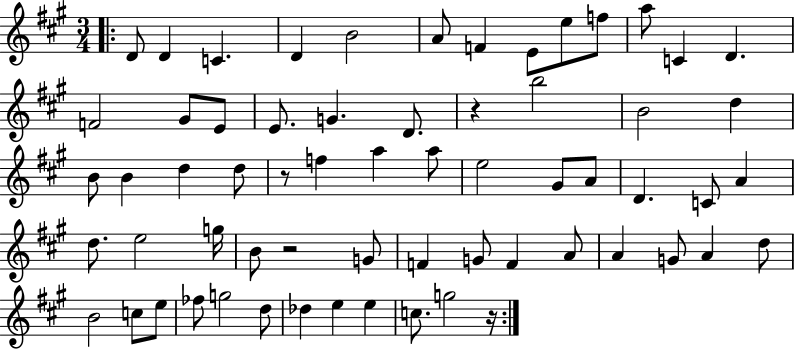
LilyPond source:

{
  \clef treble
  \numericTimeSignature
  \time 3/4
  \key a \major
  \repeat volta 2 { \bar ".|:" d'8 d'4 c'4. | d'4 b'2 | a'8 f'4 e'8 e''8 f''8 | a''8 c'4 d'4. | \break f'2 gis'8 e'8 | e'8. g'4. d'8. | r4 b''2 | b'2 d''4 | \break b'8 b'4 d''4 d''8 | r8 f''4 a''4 a''8 | e''2 gis'8 a'8 | d'4. c'8 a'4 | \break d''8. e''2 g''16 | b'8 r2 g'8 | f'4 g'8 f'4 a'8 | a'4 g'8 a'4 d''8 | \break b'2 c''8 e''8 | fes''8 g''2 d''8 | des''4 e''4 e''4 | c''8. g''2 r16 | \break }
}